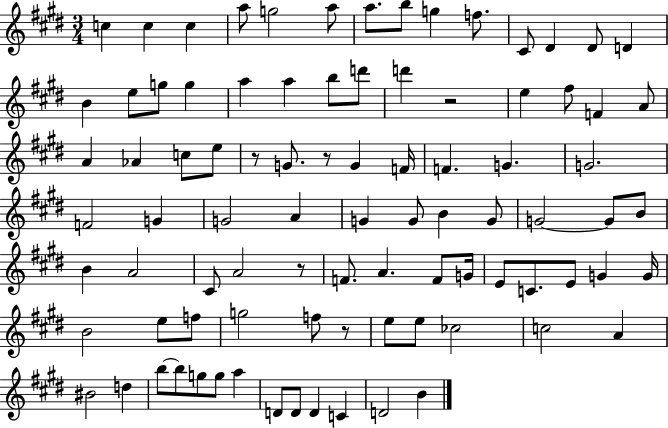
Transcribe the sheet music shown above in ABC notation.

X:1
T:
M:3/4
L:1/8
K:E
=c2 =c2 =c2 | a =g4 a | a3/2 b =g2 =f3/2 | C D2 D =D2 |
B2 e =g =g2 | a2 a2 b =d' | =d'2 z4 | e2 f =F2 A |
A2 _A2 =c e | z =G3/2 z =G2 =F/2 | =F3 =G3 | =G6 |
=F4 =G2 | =G4 A2 | =G2 =G B2 =G | =G4- =G B |
B2 A4 | C A4 z | =F3/2 A3 =F =G/2 | E =C3/2 E =G2 =G/2 |
B4 e =f | =g4 =f z | e e _c4 | =c4 A2 |
^B4 =d2 | b- b =g =g a2 | =D =D =D2 =C2 | =D4 B2 |]